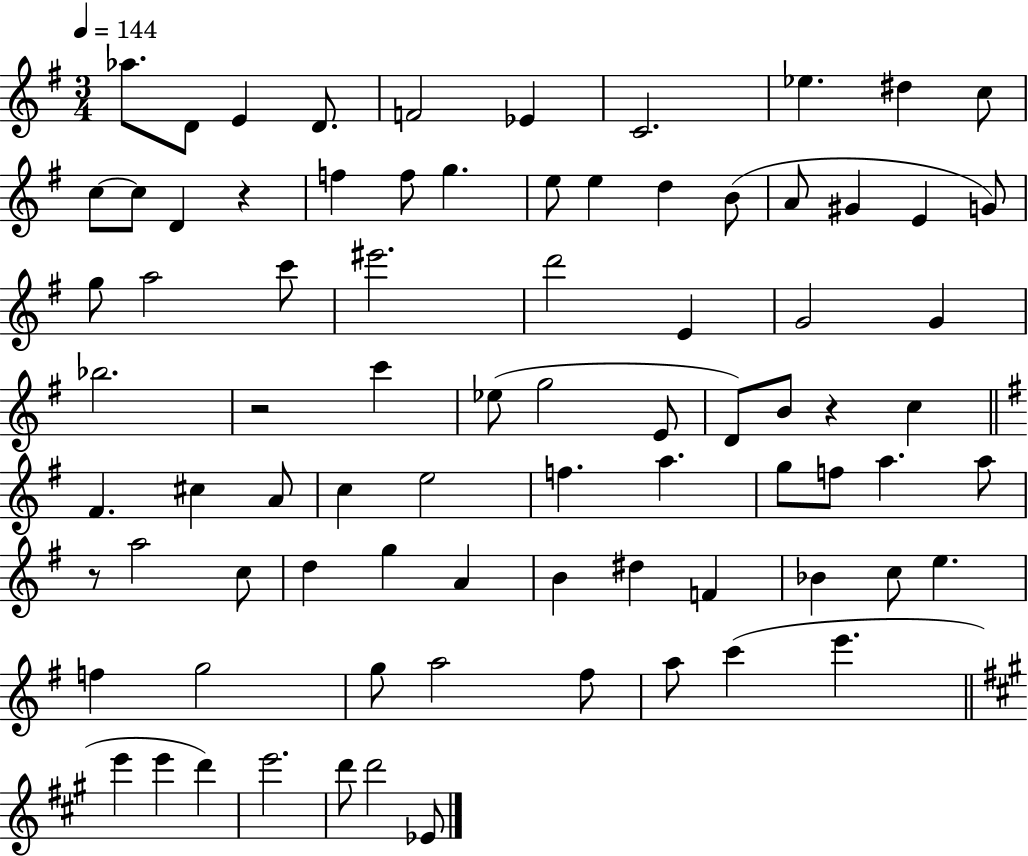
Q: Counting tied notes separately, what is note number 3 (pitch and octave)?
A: E4